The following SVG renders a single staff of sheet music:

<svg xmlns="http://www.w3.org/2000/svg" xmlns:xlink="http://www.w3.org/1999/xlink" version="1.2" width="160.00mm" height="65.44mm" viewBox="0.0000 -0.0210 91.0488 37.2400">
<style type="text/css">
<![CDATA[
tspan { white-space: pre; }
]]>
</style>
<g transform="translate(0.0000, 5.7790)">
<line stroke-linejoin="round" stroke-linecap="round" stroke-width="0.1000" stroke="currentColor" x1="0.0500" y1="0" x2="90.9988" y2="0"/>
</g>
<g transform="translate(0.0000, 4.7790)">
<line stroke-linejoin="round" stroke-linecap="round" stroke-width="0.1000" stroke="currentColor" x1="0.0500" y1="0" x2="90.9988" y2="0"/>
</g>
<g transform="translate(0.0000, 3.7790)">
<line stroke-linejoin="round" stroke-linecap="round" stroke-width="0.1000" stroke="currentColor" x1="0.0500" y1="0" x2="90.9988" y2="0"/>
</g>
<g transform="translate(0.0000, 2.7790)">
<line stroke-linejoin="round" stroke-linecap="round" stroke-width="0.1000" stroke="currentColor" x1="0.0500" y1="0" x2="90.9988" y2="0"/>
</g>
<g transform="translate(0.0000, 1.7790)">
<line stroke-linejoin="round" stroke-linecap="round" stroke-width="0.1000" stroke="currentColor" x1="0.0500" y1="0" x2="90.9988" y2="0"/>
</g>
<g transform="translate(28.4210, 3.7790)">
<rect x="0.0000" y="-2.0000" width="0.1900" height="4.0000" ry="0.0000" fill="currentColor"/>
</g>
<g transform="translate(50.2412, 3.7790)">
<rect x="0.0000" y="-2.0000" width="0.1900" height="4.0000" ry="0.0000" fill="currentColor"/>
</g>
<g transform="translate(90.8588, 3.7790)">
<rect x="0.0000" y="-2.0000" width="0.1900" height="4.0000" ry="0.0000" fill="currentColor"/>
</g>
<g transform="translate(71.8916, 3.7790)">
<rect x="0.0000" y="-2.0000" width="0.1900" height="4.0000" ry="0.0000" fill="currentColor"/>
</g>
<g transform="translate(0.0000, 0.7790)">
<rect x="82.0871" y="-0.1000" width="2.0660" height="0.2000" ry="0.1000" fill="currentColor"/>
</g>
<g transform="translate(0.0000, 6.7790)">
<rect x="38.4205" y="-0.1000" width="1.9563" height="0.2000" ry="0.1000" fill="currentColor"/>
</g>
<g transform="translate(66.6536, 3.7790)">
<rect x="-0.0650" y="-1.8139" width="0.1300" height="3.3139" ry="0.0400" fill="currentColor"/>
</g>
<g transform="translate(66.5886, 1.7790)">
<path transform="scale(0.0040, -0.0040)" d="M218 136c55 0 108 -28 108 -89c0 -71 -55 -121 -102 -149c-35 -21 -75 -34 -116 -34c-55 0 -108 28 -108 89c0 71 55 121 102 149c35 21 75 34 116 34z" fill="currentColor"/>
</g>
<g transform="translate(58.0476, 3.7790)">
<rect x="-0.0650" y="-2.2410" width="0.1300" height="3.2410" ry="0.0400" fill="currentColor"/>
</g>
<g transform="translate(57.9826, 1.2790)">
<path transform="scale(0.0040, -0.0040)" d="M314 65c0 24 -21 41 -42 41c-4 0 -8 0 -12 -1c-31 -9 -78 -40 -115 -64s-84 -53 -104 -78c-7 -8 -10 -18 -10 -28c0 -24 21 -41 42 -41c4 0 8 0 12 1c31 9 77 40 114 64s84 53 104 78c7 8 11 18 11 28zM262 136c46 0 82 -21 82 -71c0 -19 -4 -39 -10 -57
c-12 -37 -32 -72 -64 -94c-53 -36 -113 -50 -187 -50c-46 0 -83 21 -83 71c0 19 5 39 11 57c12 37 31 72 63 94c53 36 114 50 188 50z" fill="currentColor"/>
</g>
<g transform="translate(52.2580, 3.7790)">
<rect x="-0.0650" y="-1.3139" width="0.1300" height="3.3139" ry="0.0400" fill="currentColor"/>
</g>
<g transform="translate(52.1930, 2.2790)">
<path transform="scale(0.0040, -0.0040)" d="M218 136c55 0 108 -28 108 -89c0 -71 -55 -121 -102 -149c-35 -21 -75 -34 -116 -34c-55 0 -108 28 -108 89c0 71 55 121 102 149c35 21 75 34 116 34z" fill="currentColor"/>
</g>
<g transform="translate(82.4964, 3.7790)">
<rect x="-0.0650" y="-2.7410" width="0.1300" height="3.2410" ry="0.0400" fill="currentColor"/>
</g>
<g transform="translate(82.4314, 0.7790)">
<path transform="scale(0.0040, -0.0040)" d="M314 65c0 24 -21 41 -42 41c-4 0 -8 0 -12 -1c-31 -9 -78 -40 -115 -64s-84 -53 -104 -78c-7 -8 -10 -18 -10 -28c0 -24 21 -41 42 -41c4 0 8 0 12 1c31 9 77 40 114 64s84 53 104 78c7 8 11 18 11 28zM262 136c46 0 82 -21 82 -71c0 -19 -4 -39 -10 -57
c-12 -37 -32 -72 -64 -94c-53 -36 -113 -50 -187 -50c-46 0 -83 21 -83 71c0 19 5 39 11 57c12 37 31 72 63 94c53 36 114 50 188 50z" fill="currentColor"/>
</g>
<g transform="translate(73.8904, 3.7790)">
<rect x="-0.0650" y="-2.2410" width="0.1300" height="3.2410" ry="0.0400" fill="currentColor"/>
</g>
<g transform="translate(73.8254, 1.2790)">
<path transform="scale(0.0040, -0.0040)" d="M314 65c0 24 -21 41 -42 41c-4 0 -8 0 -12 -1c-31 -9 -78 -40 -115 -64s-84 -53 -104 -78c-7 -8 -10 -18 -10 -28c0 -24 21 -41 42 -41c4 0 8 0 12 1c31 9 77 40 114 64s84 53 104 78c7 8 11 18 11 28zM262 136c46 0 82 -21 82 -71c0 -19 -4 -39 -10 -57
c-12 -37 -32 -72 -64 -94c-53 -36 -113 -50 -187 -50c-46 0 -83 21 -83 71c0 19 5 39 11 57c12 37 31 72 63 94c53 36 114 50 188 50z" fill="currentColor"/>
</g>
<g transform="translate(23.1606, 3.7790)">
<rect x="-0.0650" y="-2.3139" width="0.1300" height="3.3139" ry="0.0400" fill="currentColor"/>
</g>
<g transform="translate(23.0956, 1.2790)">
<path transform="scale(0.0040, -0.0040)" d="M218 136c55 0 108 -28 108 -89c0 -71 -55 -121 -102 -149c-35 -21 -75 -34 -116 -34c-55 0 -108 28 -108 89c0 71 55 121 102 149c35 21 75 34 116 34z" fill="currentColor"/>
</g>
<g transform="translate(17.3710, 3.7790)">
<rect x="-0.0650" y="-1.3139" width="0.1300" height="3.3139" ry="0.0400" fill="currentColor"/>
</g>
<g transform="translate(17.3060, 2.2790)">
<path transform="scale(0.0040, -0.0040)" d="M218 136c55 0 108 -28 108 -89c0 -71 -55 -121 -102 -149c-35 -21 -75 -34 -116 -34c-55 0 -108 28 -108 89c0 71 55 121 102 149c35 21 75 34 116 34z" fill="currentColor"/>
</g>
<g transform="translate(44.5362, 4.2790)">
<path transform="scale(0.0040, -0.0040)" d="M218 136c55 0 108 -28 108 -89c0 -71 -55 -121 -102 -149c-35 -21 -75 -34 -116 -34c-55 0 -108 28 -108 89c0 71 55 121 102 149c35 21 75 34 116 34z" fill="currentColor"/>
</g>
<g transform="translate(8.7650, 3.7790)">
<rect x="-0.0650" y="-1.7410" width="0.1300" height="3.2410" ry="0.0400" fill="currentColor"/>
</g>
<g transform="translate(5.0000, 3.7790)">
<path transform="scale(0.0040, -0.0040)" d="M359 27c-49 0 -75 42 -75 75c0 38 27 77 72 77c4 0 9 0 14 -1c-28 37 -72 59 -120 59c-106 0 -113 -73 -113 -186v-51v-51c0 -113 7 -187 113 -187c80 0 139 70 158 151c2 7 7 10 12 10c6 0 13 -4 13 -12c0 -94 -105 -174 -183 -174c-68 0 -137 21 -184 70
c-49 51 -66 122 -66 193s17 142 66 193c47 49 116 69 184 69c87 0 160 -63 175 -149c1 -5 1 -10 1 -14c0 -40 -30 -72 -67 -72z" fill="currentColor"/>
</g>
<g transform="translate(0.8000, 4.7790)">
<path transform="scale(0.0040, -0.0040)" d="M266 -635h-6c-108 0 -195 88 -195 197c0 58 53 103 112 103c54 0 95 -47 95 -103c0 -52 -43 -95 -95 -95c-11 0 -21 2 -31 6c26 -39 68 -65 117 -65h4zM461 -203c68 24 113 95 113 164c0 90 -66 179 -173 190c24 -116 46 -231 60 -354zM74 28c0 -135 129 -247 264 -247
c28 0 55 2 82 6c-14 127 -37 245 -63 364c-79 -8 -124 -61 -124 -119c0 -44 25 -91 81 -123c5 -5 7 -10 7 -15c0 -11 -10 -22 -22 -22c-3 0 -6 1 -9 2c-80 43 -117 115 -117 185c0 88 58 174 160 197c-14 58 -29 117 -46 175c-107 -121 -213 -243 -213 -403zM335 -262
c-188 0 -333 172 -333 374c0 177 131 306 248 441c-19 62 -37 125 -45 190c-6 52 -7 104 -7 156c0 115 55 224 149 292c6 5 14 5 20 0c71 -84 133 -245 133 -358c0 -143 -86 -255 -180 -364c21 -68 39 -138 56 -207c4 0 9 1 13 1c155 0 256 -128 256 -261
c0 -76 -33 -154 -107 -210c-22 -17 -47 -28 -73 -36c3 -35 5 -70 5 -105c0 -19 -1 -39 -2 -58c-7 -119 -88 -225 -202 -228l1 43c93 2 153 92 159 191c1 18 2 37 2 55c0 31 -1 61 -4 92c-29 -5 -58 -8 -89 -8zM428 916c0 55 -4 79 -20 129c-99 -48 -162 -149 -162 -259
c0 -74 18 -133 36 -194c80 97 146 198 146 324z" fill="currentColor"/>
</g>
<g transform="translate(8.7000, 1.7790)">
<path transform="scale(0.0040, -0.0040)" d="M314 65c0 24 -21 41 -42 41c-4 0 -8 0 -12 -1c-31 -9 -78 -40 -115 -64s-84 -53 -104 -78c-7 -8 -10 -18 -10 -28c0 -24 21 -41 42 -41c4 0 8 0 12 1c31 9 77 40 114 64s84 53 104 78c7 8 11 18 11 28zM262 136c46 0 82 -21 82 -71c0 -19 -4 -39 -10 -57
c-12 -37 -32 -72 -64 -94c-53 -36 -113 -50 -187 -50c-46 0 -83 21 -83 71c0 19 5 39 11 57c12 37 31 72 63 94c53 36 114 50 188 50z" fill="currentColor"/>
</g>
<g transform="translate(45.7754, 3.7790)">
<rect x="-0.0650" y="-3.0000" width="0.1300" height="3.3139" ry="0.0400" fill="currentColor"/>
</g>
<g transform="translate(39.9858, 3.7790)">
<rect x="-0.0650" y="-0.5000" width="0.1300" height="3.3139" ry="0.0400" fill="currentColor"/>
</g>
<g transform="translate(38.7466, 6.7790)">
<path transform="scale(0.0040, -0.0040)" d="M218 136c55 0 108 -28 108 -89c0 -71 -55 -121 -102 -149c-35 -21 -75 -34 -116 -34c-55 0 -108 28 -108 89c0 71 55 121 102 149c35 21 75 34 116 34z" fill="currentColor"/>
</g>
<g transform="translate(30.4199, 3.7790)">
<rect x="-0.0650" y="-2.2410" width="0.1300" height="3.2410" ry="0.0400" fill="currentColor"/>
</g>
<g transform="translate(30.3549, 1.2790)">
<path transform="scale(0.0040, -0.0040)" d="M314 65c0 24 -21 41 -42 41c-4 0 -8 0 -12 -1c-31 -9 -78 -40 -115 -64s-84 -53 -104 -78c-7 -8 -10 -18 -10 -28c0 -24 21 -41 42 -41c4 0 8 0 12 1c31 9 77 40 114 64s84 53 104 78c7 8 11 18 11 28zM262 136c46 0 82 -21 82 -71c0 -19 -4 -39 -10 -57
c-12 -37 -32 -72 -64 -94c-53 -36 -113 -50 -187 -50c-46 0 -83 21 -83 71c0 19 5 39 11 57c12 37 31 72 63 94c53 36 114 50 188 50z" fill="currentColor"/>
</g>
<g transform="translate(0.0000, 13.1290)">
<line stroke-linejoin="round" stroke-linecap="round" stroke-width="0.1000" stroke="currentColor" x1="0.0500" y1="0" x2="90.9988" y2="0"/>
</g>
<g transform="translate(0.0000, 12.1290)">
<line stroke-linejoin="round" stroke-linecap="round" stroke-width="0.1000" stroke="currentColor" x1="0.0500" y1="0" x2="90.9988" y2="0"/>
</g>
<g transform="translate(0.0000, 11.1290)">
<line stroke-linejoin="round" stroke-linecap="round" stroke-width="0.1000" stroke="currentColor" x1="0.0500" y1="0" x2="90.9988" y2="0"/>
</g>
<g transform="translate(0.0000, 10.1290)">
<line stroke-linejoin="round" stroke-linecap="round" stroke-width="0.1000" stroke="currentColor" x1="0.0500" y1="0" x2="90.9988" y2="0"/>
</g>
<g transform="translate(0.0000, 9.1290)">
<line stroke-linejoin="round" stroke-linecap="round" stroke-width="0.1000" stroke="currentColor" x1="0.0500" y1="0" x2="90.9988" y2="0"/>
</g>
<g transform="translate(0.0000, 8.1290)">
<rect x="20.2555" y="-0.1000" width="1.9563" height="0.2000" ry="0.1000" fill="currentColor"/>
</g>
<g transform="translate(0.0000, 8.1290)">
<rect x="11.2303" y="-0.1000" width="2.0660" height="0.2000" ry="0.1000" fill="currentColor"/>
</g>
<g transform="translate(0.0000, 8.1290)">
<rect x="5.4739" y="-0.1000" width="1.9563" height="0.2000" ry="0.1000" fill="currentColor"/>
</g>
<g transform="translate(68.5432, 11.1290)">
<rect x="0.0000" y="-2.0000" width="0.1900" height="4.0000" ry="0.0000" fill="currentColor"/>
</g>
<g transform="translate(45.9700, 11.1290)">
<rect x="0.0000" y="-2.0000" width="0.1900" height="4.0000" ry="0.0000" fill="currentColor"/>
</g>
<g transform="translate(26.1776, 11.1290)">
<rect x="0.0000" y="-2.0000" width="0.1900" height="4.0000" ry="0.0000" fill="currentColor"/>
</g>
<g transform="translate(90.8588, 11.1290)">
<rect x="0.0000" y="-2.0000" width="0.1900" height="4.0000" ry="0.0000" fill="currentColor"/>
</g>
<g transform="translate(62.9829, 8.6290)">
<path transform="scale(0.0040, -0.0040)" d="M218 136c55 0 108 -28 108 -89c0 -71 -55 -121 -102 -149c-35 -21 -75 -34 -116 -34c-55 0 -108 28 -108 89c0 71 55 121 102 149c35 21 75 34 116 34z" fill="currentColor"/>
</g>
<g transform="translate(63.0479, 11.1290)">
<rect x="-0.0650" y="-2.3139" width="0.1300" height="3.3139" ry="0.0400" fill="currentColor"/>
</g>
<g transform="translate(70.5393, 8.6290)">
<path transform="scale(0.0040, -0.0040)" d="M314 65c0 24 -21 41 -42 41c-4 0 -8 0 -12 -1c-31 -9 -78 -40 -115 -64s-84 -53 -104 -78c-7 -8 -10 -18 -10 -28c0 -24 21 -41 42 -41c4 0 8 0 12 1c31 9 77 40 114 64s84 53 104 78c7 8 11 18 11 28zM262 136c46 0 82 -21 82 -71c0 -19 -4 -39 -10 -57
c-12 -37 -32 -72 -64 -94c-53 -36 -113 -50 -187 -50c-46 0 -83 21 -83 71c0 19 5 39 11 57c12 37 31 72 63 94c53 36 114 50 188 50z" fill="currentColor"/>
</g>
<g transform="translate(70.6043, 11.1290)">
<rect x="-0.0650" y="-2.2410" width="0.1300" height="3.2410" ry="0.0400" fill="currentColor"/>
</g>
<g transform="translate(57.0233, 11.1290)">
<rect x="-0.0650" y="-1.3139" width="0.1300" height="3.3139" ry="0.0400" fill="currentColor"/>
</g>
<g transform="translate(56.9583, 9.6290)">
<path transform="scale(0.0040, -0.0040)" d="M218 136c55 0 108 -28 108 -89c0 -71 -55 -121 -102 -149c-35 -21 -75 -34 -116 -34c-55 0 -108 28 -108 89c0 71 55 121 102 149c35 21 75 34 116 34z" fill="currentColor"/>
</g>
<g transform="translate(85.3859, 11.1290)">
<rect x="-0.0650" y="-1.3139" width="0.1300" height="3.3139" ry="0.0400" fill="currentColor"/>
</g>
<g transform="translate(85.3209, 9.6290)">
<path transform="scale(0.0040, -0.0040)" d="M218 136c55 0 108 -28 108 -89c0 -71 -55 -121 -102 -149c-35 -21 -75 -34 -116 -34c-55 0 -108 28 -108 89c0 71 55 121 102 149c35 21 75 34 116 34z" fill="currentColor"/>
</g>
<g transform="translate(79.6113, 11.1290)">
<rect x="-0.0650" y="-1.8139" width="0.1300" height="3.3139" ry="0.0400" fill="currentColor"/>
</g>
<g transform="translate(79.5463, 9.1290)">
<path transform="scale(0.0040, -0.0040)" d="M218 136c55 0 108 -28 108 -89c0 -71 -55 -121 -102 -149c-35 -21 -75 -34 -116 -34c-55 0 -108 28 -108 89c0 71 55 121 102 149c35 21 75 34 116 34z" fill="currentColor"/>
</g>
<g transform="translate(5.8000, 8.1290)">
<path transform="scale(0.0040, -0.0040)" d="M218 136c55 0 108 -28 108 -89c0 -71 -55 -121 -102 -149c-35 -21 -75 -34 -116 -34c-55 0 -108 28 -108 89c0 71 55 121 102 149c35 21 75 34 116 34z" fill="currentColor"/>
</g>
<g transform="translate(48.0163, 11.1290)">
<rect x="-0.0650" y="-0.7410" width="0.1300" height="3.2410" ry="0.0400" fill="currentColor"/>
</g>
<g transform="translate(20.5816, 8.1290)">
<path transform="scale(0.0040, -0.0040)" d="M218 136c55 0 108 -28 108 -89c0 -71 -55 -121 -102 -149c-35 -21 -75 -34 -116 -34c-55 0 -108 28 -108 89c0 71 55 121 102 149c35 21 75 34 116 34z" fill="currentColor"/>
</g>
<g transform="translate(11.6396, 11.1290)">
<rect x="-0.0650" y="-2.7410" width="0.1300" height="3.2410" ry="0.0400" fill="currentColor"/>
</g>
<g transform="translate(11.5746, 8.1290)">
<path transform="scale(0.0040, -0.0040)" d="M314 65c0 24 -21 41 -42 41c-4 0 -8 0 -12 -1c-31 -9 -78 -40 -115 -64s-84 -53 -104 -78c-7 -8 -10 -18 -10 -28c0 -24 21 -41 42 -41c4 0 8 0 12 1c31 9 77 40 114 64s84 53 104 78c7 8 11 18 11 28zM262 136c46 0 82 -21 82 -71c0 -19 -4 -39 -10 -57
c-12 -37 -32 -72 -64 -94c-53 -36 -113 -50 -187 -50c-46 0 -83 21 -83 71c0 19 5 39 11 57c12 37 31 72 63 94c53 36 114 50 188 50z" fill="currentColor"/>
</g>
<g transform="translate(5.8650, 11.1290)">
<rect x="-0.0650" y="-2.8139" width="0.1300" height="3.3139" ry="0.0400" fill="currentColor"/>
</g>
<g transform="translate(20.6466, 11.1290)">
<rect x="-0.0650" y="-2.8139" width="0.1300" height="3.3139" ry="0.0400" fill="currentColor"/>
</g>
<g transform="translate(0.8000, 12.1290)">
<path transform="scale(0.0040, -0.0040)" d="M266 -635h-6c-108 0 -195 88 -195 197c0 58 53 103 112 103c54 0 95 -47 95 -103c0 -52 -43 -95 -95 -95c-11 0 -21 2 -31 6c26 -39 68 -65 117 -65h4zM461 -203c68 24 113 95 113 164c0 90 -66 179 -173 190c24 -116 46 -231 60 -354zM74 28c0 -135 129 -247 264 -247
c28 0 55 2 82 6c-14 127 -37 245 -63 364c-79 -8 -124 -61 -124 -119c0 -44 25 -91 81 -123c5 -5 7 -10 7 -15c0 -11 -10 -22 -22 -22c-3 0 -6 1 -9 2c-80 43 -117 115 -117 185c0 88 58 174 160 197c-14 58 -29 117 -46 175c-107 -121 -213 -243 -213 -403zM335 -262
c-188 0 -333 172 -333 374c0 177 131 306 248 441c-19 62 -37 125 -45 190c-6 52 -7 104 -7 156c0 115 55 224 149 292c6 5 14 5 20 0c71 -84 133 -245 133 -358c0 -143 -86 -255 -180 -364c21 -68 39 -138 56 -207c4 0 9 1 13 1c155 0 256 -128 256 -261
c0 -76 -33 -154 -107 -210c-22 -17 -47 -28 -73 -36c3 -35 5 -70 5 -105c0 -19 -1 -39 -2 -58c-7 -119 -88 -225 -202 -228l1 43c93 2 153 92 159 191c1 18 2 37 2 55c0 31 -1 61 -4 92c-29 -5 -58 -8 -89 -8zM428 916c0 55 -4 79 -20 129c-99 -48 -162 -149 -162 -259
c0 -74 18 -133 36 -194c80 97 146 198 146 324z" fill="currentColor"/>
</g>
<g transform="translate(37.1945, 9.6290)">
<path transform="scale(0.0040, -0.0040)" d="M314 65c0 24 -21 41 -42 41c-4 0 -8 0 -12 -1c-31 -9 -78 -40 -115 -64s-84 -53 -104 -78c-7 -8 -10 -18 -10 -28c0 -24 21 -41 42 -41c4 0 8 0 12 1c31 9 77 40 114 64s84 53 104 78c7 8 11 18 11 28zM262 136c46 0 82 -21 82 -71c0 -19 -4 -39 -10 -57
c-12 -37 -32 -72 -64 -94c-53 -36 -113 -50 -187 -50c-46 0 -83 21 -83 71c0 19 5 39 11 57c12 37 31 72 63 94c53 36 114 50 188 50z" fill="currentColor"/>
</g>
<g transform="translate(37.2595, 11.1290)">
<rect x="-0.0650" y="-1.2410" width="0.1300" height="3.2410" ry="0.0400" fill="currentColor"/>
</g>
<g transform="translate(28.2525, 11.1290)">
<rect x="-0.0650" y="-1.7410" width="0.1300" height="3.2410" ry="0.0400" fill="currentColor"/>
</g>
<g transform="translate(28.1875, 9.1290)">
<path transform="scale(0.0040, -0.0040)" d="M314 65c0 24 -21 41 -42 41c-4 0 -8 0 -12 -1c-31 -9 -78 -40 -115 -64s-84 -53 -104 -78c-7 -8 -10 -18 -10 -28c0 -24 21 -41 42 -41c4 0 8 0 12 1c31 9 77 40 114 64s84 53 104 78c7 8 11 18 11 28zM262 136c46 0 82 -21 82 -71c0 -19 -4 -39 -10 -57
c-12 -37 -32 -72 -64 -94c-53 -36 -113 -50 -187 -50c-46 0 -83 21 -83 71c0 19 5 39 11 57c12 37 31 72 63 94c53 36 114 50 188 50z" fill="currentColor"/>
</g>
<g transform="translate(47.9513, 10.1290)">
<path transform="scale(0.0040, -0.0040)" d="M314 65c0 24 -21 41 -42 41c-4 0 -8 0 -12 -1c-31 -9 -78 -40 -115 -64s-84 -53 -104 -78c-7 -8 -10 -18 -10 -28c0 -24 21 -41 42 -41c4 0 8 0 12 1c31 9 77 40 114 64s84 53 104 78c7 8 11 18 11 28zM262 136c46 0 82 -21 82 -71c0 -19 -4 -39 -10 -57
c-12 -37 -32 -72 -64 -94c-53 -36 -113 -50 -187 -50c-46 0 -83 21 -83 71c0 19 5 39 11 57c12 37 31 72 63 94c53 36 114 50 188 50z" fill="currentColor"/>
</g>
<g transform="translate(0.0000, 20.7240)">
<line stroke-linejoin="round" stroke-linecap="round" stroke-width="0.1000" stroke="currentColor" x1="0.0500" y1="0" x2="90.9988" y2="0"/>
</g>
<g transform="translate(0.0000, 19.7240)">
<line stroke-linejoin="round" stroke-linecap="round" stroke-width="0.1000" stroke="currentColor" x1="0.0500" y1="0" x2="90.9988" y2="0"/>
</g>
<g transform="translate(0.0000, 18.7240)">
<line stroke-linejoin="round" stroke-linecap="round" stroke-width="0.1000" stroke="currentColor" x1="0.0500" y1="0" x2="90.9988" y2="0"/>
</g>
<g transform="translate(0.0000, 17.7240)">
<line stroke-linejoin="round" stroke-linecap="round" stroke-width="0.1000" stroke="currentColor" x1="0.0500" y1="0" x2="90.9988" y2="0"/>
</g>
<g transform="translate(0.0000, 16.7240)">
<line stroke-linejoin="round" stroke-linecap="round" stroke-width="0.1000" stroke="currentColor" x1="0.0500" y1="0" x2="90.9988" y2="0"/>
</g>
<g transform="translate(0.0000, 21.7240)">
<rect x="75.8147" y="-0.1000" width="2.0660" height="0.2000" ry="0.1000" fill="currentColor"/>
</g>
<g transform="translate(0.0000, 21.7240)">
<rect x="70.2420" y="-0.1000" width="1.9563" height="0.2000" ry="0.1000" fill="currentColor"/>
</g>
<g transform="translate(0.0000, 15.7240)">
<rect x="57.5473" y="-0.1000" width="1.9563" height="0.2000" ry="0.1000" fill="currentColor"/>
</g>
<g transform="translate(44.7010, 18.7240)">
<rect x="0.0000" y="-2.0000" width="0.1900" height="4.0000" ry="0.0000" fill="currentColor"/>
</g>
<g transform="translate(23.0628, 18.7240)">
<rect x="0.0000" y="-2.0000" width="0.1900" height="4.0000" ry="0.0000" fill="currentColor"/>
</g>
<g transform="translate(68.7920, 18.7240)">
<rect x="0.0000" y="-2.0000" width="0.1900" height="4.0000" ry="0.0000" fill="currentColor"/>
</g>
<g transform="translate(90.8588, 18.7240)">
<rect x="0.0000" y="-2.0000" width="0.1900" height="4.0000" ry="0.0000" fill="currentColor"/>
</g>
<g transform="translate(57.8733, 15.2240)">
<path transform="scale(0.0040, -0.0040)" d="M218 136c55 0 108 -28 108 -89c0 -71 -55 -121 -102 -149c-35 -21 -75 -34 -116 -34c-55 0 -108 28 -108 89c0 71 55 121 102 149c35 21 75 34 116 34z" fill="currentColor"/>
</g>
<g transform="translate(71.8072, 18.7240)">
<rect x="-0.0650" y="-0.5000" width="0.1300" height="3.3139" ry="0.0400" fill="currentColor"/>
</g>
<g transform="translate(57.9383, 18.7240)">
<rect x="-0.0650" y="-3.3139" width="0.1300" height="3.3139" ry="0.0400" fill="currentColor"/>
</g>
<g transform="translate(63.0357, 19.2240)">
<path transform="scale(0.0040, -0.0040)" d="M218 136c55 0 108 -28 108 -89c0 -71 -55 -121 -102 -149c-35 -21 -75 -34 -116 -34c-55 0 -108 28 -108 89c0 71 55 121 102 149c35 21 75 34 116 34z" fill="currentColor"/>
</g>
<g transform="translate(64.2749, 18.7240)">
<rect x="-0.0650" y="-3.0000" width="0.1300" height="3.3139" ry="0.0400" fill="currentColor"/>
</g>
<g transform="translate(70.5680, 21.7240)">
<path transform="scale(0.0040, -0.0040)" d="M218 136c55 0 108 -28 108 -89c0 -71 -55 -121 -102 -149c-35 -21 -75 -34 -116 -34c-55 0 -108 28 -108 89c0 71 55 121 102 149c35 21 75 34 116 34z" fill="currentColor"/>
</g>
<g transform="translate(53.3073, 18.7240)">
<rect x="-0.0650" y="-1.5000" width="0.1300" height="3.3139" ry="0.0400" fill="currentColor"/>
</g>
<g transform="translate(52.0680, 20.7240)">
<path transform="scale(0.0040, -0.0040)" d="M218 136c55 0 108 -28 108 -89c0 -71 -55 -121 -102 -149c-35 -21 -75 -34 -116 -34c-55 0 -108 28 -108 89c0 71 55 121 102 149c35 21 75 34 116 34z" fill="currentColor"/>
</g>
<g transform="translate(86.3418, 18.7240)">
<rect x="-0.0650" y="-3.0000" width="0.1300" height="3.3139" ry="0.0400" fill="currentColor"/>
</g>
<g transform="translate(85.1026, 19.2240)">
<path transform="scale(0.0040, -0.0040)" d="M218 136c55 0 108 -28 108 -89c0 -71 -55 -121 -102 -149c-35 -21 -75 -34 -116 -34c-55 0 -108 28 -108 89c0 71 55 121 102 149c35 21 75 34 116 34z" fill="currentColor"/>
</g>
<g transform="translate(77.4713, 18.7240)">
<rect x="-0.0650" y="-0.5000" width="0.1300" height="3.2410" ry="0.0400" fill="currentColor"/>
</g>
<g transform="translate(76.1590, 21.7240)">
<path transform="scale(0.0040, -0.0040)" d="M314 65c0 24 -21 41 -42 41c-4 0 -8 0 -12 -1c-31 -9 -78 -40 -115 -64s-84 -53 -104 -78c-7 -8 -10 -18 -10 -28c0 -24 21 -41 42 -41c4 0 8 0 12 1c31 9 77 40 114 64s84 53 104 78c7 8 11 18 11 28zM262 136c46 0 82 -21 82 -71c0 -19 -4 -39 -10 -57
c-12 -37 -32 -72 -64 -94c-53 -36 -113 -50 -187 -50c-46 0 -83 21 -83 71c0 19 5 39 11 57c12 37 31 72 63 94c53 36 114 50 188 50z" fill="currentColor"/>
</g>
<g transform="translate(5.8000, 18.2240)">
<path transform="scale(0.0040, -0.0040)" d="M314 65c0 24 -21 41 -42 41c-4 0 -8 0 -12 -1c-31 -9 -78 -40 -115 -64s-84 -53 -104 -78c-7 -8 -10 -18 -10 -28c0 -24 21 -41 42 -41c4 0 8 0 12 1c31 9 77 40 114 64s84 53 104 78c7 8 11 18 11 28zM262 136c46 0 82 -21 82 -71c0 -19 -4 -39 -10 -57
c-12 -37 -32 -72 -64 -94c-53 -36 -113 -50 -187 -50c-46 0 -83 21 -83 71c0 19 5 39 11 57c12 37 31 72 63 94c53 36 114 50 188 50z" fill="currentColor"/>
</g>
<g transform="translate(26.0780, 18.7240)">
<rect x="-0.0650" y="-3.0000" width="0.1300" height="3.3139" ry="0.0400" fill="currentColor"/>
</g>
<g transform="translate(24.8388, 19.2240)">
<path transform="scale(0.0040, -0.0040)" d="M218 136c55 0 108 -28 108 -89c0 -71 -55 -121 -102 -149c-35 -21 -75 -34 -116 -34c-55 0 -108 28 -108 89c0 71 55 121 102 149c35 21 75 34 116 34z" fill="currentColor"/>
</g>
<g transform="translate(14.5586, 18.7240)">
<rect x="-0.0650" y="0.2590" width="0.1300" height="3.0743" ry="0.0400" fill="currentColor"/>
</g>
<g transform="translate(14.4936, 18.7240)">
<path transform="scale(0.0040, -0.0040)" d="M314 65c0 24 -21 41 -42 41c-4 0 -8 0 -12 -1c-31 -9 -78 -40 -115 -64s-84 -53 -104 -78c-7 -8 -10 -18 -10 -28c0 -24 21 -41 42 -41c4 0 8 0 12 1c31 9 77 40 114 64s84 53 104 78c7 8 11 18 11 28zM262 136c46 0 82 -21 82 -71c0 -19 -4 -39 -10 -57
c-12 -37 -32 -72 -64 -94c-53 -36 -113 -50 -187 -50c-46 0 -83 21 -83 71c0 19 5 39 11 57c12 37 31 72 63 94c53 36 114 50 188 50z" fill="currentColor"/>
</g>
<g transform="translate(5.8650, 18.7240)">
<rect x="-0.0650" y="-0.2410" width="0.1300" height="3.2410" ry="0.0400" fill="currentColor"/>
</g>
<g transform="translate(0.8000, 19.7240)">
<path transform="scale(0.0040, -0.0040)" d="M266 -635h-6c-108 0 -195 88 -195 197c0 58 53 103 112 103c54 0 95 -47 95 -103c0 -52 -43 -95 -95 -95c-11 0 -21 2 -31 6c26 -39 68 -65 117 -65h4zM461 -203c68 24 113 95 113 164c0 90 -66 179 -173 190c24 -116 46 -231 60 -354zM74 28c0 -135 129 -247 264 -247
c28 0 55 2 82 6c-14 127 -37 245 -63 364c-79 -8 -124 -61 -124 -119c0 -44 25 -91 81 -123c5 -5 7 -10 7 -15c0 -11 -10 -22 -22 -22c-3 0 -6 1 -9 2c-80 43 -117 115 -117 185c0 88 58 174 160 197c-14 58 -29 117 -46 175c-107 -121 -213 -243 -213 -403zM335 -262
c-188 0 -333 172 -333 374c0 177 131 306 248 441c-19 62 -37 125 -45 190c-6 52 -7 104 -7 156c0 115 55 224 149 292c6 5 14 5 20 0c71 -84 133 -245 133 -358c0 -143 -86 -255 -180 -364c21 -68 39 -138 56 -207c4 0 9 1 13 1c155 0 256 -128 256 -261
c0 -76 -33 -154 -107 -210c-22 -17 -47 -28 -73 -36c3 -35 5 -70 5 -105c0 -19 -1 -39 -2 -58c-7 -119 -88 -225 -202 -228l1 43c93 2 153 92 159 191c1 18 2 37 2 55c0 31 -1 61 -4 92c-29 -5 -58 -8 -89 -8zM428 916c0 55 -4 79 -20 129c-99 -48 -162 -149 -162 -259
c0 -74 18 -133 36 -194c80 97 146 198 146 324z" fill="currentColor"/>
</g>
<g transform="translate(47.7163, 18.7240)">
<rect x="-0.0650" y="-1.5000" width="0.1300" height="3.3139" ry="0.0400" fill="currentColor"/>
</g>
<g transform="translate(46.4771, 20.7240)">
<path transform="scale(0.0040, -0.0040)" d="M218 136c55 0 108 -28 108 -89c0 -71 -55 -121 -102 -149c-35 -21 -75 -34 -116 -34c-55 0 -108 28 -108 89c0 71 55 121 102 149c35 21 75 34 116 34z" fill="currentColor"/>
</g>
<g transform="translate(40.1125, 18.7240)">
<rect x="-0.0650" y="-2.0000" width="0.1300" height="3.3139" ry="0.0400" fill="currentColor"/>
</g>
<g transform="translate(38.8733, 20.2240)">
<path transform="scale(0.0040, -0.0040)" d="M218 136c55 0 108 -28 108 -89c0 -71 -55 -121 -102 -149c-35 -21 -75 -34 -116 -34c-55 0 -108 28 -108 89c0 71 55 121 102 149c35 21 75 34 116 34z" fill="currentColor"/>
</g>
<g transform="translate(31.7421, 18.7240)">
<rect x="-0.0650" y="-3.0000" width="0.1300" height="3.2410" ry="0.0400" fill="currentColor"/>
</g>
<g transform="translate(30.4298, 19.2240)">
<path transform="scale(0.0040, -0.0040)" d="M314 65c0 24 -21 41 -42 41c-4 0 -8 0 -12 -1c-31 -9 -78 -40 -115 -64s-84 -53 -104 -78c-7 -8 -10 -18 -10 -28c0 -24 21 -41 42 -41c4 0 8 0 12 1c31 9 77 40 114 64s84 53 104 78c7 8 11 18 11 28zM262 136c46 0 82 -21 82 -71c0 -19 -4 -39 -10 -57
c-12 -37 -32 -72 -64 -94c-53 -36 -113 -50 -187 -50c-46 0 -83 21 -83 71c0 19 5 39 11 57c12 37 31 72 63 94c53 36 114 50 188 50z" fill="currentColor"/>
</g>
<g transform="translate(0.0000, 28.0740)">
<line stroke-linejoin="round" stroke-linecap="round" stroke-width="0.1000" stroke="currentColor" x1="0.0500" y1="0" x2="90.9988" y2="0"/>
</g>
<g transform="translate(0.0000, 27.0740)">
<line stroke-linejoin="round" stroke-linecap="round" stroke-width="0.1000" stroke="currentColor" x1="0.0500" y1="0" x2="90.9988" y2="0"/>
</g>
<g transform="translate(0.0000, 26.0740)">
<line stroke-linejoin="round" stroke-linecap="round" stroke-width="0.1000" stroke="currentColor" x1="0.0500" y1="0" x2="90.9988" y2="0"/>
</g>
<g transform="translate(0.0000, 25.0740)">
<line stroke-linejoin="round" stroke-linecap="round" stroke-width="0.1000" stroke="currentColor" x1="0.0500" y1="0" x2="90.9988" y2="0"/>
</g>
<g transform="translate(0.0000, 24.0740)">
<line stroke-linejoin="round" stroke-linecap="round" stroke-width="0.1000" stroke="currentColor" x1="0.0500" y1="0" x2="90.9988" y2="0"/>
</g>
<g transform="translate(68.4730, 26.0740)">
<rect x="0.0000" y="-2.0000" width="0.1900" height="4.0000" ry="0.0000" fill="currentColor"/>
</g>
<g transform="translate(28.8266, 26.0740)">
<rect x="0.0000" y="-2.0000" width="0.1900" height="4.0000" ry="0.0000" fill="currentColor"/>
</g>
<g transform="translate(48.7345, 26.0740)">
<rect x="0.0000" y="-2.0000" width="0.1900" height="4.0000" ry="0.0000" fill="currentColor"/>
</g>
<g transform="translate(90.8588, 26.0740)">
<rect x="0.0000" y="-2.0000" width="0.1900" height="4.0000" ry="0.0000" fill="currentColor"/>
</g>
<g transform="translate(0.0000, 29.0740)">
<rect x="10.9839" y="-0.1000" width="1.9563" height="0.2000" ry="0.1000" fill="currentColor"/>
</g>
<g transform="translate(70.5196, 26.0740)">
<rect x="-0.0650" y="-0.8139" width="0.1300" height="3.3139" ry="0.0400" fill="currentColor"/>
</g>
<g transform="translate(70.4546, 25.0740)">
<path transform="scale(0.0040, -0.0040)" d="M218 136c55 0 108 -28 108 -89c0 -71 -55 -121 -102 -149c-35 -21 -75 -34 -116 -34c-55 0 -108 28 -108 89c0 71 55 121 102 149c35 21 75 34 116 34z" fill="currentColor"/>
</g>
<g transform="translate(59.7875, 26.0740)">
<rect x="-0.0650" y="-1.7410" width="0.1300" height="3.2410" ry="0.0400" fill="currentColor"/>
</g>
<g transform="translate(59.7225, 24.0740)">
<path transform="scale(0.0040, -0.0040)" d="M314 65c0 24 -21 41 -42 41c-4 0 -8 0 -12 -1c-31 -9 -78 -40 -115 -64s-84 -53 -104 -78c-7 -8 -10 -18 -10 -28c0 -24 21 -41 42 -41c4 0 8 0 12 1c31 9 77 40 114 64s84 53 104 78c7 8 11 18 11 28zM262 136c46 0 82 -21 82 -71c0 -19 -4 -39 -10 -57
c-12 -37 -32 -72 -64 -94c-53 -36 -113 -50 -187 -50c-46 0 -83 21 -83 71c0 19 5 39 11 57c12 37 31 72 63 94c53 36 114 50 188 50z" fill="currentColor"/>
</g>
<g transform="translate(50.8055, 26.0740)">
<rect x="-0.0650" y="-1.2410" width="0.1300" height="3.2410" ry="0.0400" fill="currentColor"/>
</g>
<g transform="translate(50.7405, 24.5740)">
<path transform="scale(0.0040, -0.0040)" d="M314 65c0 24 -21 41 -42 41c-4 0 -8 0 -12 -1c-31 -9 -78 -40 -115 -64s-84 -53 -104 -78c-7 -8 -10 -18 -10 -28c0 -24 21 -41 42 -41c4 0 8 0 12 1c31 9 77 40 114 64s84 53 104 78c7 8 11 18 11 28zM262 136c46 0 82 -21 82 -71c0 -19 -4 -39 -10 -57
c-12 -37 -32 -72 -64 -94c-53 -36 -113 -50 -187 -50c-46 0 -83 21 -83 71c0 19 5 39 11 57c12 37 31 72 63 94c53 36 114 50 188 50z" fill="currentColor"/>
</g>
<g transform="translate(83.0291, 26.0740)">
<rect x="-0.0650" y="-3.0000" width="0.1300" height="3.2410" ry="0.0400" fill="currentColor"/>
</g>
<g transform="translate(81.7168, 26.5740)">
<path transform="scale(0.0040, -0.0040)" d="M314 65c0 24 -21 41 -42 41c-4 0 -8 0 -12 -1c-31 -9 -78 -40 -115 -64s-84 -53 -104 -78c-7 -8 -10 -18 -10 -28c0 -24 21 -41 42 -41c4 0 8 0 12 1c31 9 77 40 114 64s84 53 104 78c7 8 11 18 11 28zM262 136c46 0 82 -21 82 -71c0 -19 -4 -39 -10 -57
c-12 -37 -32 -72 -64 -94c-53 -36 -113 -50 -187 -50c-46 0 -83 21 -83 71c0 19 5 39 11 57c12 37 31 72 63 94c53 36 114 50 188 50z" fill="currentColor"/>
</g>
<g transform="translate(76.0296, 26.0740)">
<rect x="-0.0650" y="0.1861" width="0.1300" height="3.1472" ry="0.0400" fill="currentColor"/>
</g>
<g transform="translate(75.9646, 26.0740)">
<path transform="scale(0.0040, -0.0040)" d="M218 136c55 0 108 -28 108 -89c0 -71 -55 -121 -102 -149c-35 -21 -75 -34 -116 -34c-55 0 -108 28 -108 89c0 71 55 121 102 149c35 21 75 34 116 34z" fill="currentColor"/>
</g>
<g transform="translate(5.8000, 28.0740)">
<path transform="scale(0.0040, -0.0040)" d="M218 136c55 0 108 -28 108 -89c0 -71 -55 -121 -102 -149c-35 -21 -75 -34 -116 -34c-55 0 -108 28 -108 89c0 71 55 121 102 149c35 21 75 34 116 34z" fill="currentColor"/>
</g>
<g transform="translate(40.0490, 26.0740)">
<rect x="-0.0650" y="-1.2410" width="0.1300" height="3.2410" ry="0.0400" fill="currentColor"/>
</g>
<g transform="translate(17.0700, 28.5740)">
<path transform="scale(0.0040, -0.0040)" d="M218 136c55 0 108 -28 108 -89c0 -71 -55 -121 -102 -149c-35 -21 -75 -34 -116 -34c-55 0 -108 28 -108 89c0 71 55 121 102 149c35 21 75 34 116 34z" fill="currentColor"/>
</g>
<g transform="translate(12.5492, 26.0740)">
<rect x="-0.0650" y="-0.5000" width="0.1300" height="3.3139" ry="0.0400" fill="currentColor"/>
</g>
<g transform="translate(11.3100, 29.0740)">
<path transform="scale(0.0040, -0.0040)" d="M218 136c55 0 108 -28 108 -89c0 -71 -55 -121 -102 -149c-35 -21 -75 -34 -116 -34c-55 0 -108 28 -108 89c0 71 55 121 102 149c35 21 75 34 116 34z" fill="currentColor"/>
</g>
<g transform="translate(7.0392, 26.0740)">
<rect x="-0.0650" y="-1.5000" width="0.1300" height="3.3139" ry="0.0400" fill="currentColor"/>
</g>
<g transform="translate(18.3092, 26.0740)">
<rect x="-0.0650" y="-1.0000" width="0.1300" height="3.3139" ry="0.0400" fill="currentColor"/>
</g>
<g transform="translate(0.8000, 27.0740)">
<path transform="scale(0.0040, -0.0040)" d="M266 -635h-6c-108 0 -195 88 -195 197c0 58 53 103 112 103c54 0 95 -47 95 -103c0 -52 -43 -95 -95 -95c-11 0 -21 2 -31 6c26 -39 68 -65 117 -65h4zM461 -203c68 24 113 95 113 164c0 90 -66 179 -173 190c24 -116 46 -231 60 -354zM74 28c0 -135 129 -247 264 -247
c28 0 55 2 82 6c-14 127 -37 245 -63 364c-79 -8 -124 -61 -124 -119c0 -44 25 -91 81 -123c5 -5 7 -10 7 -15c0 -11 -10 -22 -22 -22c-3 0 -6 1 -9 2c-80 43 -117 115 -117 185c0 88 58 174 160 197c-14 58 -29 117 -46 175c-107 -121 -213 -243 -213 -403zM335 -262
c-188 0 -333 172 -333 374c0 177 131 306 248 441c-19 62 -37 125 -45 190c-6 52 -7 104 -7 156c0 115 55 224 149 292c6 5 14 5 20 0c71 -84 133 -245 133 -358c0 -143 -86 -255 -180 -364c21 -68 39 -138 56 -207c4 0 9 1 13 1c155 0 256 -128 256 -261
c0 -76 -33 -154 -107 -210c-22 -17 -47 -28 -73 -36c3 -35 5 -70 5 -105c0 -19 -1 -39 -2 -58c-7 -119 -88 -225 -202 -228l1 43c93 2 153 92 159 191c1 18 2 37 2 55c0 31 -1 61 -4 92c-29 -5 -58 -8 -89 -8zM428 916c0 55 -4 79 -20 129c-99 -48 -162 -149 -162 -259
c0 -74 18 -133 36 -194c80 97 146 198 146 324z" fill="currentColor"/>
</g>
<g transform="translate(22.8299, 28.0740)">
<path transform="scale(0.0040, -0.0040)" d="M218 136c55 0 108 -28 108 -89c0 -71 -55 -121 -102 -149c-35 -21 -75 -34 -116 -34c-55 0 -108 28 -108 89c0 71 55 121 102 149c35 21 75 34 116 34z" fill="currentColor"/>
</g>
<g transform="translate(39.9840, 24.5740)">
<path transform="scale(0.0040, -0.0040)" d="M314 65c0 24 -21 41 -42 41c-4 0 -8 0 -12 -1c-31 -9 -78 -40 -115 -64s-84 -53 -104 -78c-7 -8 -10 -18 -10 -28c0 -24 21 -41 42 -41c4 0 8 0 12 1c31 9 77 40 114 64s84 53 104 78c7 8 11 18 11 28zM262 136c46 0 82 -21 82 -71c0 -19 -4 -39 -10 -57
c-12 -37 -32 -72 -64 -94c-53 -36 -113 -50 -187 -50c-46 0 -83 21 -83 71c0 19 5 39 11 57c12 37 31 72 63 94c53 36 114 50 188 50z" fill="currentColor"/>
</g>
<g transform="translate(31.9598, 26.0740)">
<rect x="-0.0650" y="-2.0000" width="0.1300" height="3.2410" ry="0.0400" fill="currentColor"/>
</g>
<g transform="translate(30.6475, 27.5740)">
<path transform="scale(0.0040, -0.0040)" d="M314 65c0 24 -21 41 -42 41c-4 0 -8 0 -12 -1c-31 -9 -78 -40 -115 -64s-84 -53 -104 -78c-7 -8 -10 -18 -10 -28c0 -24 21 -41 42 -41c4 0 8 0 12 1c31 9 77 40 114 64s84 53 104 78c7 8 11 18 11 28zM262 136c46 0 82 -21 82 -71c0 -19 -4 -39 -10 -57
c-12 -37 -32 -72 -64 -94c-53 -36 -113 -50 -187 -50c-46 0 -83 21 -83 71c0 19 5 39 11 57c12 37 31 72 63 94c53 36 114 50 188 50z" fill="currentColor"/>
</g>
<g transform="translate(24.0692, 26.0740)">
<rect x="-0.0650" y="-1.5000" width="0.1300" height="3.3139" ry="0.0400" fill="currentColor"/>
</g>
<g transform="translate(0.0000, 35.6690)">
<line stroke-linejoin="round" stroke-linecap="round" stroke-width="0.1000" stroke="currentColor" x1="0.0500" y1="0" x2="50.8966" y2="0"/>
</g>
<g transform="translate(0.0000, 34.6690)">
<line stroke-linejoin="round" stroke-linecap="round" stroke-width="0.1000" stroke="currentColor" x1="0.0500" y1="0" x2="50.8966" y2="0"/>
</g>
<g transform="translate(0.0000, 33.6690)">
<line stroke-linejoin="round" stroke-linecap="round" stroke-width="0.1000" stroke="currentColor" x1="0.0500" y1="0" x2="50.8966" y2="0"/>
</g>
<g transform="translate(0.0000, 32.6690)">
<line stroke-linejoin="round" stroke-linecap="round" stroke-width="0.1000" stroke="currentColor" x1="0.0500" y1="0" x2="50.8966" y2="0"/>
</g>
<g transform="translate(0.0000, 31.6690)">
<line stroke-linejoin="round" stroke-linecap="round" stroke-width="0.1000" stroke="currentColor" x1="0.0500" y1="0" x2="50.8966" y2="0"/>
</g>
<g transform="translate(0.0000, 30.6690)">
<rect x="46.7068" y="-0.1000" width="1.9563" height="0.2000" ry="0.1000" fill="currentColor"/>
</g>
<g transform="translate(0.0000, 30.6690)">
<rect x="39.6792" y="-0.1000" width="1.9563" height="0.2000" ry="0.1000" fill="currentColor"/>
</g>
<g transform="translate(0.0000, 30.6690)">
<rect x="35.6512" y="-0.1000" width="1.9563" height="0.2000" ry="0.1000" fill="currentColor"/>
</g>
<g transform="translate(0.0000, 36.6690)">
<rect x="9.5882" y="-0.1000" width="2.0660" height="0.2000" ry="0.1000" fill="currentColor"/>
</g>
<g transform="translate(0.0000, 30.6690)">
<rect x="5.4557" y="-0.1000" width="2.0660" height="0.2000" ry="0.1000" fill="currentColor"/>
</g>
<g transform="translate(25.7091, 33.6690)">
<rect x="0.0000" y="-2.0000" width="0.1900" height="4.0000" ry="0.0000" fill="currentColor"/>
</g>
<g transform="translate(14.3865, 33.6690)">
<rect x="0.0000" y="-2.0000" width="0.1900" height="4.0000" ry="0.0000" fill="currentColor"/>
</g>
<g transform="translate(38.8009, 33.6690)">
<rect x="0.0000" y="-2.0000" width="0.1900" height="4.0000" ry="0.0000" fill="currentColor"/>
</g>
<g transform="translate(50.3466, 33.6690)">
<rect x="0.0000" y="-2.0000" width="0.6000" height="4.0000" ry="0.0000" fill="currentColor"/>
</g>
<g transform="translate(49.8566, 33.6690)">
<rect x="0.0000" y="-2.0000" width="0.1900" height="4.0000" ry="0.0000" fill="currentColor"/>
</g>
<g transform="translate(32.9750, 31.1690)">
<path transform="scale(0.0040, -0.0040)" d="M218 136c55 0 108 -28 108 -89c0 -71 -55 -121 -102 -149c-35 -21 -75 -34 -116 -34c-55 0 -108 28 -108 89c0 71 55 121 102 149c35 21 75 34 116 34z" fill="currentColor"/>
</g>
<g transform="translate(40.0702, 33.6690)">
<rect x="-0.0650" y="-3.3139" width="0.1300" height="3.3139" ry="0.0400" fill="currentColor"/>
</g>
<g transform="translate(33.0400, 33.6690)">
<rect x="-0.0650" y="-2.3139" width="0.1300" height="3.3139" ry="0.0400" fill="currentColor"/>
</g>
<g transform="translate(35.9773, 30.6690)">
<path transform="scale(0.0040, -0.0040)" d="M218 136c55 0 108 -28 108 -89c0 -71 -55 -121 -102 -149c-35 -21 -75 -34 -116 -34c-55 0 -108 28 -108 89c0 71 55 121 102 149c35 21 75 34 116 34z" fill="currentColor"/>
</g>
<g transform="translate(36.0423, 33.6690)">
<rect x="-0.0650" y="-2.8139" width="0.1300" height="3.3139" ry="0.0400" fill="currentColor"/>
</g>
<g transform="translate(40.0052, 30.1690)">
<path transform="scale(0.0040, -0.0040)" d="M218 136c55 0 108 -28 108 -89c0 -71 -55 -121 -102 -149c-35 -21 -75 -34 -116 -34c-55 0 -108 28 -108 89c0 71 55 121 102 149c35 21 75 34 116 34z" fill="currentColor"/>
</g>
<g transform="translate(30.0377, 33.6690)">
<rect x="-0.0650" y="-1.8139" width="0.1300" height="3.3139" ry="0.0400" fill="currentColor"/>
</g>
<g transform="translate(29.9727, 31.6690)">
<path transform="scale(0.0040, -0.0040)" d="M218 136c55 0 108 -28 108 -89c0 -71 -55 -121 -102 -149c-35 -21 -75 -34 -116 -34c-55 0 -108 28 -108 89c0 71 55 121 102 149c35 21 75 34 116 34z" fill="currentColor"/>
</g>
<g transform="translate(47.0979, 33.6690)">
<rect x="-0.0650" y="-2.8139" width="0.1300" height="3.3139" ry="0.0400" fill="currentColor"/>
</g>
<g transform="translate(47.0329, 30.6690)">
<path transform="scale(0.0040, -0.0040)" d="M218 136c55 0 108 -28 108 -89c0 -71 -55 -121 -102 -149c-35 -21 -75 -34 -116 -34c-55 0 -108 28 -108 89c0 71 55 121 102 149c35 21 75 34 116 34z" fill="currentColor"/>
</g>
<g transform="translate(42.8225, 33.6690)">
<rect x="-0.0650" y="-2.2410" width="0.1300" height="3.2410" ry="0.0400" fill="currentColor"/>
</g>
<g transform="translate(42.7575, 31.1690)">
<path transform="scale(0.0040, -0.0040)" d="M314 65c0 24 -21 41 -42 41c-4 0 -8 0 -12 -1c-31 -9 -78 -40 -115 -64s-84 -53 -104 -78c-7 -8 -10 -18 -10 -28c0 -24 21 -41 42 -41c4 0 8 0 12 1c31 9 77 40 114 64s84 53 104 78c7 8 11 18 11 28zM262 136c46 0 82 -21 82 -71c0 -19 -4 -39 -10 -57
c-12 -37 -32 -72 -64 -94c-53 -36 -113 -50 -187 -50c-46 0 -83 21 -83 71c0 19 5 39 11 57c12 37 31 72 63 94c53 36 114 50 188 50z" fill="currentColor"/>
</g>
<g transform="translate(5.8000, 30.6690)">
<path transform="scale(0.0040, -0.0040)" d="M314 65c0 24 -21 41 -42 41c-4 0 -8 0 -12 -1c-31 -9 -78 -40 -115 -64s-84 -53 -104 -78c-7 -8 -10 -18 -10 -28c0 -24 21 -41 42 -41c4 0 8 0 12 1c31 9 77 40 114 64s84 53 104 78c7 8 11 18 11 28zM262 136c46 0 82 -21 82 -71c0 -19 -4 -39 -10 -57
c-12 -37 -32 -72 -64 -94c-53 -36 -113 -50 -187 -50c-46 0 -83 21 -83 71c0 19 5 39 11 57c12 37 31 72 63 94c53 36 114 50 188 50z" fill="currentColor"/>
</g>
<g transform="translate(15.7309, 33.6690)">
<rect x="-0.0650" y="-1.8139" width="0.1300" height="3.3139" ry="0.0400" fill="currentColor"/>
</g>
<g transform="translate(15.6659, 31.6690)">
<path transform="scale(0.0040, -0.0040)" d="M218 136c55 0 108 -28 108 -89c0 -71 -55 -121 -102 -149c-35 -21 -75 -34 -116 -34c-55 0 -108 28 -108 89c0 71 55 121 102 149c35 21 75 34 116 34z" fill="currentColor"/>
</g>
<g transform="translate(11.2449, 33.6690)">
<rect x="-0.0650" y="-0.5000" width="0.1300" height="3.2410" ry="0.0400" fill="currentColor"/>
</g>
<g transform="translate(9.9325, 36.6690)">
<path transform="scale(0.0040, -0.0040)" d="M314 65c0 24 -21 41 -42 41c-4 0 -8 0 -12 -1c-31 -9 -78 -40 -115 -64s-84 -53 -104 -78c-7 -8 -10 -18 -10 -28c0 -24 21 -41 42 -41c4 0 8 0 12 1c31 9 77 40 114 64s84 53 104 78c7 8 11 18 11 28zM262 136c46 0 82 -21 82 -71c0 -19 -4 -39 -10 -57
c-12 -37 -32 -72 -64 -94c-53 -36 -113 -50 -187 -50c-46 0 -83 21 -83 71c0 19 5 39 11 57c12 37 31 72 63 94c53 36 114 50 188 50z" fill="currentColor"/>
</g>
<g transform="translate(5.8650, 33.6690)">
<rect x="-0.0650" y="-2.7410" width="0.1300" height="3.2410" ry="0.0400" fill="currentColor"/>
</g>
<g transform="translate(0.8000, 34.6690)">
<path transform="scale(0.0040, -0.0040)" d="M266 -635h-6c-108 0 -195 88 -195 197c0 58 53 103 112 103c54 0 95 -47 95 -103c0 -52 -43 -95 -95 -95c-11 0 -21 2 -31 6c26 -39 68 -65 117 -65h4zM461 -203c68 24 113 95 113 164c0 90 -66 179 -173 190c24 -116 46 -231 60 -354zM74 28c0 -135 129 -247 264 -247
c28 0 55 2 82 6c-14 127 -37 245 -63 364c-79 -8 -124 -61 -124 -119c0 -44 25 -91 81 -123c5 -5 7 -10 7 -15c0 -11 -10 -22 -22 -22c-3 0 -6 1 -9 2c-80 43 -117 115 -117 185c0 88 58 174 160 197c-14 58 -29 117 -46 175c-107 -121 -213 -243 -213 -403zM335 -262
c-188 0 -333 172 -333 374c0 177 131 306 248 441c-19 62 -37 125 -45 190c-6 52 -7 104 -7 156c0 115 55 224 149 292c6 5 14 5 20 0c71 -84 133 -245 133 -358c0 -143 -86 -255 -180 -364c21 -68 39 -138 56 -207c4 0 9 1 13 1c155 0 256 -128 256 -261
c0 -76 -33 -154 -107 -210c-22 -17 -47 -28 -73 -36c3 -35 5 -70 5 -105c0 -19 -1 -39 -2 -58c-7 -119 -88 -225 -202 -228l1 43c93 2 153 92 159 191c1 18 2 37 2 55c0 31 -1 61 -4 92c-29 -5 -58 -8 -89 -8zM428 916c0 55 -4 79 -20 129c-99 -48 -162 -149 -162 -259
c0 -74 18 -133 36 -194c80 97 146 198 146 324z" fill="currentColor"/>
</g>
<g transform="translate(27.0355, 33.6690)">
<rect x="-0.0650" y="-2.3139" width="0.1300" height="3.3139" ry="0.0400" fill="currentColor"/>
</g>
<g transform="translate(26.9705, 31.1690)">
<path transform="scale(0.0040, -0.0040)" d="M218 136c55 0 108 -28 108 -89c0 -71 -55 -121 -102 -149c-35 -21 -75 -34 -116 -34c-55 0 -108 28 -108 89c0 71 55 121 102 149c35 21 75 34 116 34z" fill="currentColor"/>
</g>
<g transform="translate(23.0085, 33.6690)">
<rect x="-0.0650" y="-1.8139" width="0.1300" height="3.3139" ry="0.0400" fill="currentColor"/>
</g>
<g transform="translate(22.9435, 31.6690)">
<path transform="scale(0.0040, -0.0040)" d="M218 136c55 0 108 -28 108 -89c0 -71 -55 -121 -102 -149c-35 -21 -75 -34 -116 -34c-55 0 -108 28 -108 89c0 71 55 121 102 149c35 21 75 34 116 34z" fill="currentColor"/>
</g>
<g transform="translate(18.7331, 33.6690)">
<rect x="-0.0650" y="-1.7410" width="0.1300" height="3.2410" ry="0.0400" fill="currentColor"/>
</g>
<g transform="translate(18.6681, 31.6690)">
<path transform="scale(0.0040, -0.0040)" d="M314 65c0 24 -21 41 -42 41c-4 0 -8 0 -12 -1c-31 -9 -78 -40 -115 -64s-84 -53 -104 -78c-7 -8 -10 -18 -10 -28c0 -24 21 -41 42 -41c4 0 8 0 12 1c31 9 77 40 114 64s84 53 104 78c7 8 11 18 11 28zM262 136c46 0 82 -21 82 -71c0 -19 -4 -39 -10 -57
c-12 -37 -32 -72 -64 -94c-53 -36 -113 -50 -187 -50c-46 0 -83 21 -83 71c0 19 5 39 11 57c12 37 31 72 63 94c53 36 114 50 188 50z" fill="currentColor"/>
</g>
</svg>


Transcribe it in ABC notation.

X:1
T:
M:C
L:1/8
K:C
f4 e2 g2 | g4 C2 A2 | e2 g4 f2 | g4 a4 |
a2 a4 a2 | f4 e4 | d4 e2 g2 | g4 f2 e2 |
c4 B4 | A2 A4 F2 | E2 E2 b2 A2 | C2 C4 A2 |
E2 C2 D2 E2 | F4 e4 | e4 f4 | d2 B2 A4 |
a4 C4 | f2 f4 f2 | g2 f2 g2 a2 | b2 g4 a2 |]